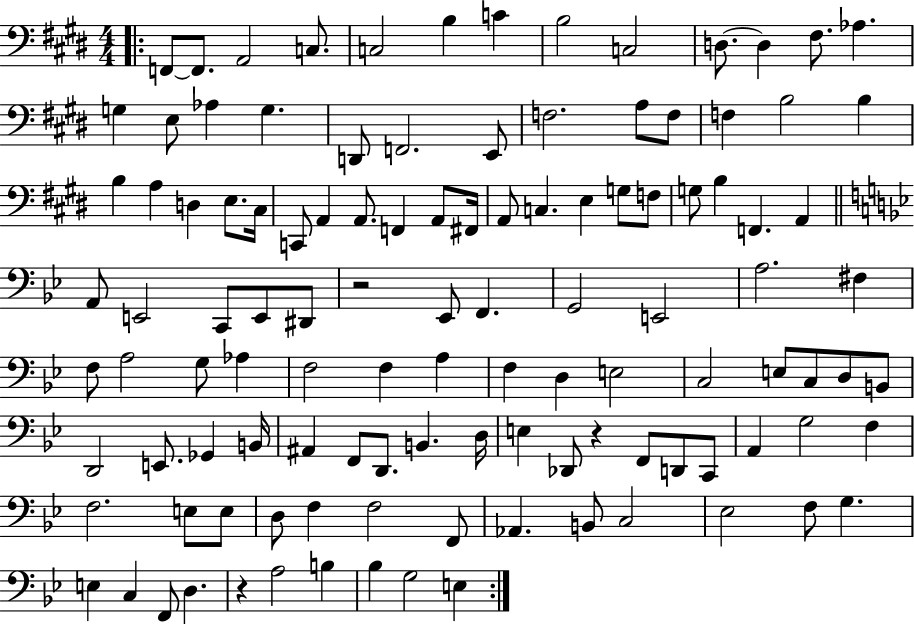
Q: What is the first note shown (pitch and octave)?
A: F2